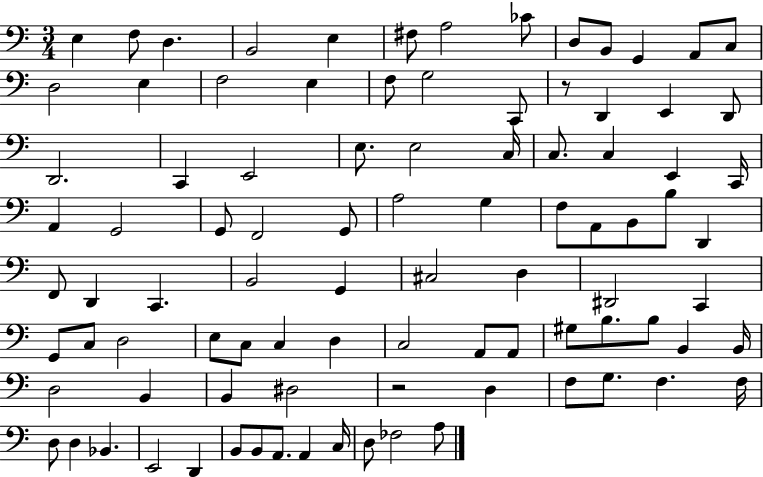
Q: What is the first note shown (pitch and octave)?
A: E3